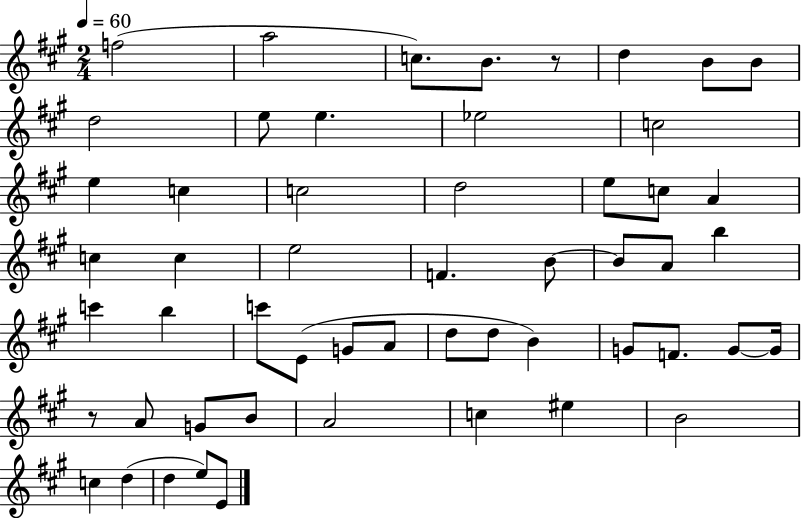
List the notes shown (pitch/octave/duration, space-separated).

F5/h A5/h C5/e. B4/e. R/e D5/q B4/e B4/e D5/h E5/e E5/q. Eb5/h C5/h E5/q C5/q C5/h D5/h E5/e C5/e A4/q C5/q C5/q E5/h F4/q. B4/e B4/e A4/e B5/q C6/q B5/q C6/e E4/e G4/e A4/e D5/e D5/e B4/q G4/e F4/e. G4/e G4/s R/e A4/e G4/e B4/e A4/h C5/q E#5/q B4/h C5/q D5/q D5/q E5/e E4/e